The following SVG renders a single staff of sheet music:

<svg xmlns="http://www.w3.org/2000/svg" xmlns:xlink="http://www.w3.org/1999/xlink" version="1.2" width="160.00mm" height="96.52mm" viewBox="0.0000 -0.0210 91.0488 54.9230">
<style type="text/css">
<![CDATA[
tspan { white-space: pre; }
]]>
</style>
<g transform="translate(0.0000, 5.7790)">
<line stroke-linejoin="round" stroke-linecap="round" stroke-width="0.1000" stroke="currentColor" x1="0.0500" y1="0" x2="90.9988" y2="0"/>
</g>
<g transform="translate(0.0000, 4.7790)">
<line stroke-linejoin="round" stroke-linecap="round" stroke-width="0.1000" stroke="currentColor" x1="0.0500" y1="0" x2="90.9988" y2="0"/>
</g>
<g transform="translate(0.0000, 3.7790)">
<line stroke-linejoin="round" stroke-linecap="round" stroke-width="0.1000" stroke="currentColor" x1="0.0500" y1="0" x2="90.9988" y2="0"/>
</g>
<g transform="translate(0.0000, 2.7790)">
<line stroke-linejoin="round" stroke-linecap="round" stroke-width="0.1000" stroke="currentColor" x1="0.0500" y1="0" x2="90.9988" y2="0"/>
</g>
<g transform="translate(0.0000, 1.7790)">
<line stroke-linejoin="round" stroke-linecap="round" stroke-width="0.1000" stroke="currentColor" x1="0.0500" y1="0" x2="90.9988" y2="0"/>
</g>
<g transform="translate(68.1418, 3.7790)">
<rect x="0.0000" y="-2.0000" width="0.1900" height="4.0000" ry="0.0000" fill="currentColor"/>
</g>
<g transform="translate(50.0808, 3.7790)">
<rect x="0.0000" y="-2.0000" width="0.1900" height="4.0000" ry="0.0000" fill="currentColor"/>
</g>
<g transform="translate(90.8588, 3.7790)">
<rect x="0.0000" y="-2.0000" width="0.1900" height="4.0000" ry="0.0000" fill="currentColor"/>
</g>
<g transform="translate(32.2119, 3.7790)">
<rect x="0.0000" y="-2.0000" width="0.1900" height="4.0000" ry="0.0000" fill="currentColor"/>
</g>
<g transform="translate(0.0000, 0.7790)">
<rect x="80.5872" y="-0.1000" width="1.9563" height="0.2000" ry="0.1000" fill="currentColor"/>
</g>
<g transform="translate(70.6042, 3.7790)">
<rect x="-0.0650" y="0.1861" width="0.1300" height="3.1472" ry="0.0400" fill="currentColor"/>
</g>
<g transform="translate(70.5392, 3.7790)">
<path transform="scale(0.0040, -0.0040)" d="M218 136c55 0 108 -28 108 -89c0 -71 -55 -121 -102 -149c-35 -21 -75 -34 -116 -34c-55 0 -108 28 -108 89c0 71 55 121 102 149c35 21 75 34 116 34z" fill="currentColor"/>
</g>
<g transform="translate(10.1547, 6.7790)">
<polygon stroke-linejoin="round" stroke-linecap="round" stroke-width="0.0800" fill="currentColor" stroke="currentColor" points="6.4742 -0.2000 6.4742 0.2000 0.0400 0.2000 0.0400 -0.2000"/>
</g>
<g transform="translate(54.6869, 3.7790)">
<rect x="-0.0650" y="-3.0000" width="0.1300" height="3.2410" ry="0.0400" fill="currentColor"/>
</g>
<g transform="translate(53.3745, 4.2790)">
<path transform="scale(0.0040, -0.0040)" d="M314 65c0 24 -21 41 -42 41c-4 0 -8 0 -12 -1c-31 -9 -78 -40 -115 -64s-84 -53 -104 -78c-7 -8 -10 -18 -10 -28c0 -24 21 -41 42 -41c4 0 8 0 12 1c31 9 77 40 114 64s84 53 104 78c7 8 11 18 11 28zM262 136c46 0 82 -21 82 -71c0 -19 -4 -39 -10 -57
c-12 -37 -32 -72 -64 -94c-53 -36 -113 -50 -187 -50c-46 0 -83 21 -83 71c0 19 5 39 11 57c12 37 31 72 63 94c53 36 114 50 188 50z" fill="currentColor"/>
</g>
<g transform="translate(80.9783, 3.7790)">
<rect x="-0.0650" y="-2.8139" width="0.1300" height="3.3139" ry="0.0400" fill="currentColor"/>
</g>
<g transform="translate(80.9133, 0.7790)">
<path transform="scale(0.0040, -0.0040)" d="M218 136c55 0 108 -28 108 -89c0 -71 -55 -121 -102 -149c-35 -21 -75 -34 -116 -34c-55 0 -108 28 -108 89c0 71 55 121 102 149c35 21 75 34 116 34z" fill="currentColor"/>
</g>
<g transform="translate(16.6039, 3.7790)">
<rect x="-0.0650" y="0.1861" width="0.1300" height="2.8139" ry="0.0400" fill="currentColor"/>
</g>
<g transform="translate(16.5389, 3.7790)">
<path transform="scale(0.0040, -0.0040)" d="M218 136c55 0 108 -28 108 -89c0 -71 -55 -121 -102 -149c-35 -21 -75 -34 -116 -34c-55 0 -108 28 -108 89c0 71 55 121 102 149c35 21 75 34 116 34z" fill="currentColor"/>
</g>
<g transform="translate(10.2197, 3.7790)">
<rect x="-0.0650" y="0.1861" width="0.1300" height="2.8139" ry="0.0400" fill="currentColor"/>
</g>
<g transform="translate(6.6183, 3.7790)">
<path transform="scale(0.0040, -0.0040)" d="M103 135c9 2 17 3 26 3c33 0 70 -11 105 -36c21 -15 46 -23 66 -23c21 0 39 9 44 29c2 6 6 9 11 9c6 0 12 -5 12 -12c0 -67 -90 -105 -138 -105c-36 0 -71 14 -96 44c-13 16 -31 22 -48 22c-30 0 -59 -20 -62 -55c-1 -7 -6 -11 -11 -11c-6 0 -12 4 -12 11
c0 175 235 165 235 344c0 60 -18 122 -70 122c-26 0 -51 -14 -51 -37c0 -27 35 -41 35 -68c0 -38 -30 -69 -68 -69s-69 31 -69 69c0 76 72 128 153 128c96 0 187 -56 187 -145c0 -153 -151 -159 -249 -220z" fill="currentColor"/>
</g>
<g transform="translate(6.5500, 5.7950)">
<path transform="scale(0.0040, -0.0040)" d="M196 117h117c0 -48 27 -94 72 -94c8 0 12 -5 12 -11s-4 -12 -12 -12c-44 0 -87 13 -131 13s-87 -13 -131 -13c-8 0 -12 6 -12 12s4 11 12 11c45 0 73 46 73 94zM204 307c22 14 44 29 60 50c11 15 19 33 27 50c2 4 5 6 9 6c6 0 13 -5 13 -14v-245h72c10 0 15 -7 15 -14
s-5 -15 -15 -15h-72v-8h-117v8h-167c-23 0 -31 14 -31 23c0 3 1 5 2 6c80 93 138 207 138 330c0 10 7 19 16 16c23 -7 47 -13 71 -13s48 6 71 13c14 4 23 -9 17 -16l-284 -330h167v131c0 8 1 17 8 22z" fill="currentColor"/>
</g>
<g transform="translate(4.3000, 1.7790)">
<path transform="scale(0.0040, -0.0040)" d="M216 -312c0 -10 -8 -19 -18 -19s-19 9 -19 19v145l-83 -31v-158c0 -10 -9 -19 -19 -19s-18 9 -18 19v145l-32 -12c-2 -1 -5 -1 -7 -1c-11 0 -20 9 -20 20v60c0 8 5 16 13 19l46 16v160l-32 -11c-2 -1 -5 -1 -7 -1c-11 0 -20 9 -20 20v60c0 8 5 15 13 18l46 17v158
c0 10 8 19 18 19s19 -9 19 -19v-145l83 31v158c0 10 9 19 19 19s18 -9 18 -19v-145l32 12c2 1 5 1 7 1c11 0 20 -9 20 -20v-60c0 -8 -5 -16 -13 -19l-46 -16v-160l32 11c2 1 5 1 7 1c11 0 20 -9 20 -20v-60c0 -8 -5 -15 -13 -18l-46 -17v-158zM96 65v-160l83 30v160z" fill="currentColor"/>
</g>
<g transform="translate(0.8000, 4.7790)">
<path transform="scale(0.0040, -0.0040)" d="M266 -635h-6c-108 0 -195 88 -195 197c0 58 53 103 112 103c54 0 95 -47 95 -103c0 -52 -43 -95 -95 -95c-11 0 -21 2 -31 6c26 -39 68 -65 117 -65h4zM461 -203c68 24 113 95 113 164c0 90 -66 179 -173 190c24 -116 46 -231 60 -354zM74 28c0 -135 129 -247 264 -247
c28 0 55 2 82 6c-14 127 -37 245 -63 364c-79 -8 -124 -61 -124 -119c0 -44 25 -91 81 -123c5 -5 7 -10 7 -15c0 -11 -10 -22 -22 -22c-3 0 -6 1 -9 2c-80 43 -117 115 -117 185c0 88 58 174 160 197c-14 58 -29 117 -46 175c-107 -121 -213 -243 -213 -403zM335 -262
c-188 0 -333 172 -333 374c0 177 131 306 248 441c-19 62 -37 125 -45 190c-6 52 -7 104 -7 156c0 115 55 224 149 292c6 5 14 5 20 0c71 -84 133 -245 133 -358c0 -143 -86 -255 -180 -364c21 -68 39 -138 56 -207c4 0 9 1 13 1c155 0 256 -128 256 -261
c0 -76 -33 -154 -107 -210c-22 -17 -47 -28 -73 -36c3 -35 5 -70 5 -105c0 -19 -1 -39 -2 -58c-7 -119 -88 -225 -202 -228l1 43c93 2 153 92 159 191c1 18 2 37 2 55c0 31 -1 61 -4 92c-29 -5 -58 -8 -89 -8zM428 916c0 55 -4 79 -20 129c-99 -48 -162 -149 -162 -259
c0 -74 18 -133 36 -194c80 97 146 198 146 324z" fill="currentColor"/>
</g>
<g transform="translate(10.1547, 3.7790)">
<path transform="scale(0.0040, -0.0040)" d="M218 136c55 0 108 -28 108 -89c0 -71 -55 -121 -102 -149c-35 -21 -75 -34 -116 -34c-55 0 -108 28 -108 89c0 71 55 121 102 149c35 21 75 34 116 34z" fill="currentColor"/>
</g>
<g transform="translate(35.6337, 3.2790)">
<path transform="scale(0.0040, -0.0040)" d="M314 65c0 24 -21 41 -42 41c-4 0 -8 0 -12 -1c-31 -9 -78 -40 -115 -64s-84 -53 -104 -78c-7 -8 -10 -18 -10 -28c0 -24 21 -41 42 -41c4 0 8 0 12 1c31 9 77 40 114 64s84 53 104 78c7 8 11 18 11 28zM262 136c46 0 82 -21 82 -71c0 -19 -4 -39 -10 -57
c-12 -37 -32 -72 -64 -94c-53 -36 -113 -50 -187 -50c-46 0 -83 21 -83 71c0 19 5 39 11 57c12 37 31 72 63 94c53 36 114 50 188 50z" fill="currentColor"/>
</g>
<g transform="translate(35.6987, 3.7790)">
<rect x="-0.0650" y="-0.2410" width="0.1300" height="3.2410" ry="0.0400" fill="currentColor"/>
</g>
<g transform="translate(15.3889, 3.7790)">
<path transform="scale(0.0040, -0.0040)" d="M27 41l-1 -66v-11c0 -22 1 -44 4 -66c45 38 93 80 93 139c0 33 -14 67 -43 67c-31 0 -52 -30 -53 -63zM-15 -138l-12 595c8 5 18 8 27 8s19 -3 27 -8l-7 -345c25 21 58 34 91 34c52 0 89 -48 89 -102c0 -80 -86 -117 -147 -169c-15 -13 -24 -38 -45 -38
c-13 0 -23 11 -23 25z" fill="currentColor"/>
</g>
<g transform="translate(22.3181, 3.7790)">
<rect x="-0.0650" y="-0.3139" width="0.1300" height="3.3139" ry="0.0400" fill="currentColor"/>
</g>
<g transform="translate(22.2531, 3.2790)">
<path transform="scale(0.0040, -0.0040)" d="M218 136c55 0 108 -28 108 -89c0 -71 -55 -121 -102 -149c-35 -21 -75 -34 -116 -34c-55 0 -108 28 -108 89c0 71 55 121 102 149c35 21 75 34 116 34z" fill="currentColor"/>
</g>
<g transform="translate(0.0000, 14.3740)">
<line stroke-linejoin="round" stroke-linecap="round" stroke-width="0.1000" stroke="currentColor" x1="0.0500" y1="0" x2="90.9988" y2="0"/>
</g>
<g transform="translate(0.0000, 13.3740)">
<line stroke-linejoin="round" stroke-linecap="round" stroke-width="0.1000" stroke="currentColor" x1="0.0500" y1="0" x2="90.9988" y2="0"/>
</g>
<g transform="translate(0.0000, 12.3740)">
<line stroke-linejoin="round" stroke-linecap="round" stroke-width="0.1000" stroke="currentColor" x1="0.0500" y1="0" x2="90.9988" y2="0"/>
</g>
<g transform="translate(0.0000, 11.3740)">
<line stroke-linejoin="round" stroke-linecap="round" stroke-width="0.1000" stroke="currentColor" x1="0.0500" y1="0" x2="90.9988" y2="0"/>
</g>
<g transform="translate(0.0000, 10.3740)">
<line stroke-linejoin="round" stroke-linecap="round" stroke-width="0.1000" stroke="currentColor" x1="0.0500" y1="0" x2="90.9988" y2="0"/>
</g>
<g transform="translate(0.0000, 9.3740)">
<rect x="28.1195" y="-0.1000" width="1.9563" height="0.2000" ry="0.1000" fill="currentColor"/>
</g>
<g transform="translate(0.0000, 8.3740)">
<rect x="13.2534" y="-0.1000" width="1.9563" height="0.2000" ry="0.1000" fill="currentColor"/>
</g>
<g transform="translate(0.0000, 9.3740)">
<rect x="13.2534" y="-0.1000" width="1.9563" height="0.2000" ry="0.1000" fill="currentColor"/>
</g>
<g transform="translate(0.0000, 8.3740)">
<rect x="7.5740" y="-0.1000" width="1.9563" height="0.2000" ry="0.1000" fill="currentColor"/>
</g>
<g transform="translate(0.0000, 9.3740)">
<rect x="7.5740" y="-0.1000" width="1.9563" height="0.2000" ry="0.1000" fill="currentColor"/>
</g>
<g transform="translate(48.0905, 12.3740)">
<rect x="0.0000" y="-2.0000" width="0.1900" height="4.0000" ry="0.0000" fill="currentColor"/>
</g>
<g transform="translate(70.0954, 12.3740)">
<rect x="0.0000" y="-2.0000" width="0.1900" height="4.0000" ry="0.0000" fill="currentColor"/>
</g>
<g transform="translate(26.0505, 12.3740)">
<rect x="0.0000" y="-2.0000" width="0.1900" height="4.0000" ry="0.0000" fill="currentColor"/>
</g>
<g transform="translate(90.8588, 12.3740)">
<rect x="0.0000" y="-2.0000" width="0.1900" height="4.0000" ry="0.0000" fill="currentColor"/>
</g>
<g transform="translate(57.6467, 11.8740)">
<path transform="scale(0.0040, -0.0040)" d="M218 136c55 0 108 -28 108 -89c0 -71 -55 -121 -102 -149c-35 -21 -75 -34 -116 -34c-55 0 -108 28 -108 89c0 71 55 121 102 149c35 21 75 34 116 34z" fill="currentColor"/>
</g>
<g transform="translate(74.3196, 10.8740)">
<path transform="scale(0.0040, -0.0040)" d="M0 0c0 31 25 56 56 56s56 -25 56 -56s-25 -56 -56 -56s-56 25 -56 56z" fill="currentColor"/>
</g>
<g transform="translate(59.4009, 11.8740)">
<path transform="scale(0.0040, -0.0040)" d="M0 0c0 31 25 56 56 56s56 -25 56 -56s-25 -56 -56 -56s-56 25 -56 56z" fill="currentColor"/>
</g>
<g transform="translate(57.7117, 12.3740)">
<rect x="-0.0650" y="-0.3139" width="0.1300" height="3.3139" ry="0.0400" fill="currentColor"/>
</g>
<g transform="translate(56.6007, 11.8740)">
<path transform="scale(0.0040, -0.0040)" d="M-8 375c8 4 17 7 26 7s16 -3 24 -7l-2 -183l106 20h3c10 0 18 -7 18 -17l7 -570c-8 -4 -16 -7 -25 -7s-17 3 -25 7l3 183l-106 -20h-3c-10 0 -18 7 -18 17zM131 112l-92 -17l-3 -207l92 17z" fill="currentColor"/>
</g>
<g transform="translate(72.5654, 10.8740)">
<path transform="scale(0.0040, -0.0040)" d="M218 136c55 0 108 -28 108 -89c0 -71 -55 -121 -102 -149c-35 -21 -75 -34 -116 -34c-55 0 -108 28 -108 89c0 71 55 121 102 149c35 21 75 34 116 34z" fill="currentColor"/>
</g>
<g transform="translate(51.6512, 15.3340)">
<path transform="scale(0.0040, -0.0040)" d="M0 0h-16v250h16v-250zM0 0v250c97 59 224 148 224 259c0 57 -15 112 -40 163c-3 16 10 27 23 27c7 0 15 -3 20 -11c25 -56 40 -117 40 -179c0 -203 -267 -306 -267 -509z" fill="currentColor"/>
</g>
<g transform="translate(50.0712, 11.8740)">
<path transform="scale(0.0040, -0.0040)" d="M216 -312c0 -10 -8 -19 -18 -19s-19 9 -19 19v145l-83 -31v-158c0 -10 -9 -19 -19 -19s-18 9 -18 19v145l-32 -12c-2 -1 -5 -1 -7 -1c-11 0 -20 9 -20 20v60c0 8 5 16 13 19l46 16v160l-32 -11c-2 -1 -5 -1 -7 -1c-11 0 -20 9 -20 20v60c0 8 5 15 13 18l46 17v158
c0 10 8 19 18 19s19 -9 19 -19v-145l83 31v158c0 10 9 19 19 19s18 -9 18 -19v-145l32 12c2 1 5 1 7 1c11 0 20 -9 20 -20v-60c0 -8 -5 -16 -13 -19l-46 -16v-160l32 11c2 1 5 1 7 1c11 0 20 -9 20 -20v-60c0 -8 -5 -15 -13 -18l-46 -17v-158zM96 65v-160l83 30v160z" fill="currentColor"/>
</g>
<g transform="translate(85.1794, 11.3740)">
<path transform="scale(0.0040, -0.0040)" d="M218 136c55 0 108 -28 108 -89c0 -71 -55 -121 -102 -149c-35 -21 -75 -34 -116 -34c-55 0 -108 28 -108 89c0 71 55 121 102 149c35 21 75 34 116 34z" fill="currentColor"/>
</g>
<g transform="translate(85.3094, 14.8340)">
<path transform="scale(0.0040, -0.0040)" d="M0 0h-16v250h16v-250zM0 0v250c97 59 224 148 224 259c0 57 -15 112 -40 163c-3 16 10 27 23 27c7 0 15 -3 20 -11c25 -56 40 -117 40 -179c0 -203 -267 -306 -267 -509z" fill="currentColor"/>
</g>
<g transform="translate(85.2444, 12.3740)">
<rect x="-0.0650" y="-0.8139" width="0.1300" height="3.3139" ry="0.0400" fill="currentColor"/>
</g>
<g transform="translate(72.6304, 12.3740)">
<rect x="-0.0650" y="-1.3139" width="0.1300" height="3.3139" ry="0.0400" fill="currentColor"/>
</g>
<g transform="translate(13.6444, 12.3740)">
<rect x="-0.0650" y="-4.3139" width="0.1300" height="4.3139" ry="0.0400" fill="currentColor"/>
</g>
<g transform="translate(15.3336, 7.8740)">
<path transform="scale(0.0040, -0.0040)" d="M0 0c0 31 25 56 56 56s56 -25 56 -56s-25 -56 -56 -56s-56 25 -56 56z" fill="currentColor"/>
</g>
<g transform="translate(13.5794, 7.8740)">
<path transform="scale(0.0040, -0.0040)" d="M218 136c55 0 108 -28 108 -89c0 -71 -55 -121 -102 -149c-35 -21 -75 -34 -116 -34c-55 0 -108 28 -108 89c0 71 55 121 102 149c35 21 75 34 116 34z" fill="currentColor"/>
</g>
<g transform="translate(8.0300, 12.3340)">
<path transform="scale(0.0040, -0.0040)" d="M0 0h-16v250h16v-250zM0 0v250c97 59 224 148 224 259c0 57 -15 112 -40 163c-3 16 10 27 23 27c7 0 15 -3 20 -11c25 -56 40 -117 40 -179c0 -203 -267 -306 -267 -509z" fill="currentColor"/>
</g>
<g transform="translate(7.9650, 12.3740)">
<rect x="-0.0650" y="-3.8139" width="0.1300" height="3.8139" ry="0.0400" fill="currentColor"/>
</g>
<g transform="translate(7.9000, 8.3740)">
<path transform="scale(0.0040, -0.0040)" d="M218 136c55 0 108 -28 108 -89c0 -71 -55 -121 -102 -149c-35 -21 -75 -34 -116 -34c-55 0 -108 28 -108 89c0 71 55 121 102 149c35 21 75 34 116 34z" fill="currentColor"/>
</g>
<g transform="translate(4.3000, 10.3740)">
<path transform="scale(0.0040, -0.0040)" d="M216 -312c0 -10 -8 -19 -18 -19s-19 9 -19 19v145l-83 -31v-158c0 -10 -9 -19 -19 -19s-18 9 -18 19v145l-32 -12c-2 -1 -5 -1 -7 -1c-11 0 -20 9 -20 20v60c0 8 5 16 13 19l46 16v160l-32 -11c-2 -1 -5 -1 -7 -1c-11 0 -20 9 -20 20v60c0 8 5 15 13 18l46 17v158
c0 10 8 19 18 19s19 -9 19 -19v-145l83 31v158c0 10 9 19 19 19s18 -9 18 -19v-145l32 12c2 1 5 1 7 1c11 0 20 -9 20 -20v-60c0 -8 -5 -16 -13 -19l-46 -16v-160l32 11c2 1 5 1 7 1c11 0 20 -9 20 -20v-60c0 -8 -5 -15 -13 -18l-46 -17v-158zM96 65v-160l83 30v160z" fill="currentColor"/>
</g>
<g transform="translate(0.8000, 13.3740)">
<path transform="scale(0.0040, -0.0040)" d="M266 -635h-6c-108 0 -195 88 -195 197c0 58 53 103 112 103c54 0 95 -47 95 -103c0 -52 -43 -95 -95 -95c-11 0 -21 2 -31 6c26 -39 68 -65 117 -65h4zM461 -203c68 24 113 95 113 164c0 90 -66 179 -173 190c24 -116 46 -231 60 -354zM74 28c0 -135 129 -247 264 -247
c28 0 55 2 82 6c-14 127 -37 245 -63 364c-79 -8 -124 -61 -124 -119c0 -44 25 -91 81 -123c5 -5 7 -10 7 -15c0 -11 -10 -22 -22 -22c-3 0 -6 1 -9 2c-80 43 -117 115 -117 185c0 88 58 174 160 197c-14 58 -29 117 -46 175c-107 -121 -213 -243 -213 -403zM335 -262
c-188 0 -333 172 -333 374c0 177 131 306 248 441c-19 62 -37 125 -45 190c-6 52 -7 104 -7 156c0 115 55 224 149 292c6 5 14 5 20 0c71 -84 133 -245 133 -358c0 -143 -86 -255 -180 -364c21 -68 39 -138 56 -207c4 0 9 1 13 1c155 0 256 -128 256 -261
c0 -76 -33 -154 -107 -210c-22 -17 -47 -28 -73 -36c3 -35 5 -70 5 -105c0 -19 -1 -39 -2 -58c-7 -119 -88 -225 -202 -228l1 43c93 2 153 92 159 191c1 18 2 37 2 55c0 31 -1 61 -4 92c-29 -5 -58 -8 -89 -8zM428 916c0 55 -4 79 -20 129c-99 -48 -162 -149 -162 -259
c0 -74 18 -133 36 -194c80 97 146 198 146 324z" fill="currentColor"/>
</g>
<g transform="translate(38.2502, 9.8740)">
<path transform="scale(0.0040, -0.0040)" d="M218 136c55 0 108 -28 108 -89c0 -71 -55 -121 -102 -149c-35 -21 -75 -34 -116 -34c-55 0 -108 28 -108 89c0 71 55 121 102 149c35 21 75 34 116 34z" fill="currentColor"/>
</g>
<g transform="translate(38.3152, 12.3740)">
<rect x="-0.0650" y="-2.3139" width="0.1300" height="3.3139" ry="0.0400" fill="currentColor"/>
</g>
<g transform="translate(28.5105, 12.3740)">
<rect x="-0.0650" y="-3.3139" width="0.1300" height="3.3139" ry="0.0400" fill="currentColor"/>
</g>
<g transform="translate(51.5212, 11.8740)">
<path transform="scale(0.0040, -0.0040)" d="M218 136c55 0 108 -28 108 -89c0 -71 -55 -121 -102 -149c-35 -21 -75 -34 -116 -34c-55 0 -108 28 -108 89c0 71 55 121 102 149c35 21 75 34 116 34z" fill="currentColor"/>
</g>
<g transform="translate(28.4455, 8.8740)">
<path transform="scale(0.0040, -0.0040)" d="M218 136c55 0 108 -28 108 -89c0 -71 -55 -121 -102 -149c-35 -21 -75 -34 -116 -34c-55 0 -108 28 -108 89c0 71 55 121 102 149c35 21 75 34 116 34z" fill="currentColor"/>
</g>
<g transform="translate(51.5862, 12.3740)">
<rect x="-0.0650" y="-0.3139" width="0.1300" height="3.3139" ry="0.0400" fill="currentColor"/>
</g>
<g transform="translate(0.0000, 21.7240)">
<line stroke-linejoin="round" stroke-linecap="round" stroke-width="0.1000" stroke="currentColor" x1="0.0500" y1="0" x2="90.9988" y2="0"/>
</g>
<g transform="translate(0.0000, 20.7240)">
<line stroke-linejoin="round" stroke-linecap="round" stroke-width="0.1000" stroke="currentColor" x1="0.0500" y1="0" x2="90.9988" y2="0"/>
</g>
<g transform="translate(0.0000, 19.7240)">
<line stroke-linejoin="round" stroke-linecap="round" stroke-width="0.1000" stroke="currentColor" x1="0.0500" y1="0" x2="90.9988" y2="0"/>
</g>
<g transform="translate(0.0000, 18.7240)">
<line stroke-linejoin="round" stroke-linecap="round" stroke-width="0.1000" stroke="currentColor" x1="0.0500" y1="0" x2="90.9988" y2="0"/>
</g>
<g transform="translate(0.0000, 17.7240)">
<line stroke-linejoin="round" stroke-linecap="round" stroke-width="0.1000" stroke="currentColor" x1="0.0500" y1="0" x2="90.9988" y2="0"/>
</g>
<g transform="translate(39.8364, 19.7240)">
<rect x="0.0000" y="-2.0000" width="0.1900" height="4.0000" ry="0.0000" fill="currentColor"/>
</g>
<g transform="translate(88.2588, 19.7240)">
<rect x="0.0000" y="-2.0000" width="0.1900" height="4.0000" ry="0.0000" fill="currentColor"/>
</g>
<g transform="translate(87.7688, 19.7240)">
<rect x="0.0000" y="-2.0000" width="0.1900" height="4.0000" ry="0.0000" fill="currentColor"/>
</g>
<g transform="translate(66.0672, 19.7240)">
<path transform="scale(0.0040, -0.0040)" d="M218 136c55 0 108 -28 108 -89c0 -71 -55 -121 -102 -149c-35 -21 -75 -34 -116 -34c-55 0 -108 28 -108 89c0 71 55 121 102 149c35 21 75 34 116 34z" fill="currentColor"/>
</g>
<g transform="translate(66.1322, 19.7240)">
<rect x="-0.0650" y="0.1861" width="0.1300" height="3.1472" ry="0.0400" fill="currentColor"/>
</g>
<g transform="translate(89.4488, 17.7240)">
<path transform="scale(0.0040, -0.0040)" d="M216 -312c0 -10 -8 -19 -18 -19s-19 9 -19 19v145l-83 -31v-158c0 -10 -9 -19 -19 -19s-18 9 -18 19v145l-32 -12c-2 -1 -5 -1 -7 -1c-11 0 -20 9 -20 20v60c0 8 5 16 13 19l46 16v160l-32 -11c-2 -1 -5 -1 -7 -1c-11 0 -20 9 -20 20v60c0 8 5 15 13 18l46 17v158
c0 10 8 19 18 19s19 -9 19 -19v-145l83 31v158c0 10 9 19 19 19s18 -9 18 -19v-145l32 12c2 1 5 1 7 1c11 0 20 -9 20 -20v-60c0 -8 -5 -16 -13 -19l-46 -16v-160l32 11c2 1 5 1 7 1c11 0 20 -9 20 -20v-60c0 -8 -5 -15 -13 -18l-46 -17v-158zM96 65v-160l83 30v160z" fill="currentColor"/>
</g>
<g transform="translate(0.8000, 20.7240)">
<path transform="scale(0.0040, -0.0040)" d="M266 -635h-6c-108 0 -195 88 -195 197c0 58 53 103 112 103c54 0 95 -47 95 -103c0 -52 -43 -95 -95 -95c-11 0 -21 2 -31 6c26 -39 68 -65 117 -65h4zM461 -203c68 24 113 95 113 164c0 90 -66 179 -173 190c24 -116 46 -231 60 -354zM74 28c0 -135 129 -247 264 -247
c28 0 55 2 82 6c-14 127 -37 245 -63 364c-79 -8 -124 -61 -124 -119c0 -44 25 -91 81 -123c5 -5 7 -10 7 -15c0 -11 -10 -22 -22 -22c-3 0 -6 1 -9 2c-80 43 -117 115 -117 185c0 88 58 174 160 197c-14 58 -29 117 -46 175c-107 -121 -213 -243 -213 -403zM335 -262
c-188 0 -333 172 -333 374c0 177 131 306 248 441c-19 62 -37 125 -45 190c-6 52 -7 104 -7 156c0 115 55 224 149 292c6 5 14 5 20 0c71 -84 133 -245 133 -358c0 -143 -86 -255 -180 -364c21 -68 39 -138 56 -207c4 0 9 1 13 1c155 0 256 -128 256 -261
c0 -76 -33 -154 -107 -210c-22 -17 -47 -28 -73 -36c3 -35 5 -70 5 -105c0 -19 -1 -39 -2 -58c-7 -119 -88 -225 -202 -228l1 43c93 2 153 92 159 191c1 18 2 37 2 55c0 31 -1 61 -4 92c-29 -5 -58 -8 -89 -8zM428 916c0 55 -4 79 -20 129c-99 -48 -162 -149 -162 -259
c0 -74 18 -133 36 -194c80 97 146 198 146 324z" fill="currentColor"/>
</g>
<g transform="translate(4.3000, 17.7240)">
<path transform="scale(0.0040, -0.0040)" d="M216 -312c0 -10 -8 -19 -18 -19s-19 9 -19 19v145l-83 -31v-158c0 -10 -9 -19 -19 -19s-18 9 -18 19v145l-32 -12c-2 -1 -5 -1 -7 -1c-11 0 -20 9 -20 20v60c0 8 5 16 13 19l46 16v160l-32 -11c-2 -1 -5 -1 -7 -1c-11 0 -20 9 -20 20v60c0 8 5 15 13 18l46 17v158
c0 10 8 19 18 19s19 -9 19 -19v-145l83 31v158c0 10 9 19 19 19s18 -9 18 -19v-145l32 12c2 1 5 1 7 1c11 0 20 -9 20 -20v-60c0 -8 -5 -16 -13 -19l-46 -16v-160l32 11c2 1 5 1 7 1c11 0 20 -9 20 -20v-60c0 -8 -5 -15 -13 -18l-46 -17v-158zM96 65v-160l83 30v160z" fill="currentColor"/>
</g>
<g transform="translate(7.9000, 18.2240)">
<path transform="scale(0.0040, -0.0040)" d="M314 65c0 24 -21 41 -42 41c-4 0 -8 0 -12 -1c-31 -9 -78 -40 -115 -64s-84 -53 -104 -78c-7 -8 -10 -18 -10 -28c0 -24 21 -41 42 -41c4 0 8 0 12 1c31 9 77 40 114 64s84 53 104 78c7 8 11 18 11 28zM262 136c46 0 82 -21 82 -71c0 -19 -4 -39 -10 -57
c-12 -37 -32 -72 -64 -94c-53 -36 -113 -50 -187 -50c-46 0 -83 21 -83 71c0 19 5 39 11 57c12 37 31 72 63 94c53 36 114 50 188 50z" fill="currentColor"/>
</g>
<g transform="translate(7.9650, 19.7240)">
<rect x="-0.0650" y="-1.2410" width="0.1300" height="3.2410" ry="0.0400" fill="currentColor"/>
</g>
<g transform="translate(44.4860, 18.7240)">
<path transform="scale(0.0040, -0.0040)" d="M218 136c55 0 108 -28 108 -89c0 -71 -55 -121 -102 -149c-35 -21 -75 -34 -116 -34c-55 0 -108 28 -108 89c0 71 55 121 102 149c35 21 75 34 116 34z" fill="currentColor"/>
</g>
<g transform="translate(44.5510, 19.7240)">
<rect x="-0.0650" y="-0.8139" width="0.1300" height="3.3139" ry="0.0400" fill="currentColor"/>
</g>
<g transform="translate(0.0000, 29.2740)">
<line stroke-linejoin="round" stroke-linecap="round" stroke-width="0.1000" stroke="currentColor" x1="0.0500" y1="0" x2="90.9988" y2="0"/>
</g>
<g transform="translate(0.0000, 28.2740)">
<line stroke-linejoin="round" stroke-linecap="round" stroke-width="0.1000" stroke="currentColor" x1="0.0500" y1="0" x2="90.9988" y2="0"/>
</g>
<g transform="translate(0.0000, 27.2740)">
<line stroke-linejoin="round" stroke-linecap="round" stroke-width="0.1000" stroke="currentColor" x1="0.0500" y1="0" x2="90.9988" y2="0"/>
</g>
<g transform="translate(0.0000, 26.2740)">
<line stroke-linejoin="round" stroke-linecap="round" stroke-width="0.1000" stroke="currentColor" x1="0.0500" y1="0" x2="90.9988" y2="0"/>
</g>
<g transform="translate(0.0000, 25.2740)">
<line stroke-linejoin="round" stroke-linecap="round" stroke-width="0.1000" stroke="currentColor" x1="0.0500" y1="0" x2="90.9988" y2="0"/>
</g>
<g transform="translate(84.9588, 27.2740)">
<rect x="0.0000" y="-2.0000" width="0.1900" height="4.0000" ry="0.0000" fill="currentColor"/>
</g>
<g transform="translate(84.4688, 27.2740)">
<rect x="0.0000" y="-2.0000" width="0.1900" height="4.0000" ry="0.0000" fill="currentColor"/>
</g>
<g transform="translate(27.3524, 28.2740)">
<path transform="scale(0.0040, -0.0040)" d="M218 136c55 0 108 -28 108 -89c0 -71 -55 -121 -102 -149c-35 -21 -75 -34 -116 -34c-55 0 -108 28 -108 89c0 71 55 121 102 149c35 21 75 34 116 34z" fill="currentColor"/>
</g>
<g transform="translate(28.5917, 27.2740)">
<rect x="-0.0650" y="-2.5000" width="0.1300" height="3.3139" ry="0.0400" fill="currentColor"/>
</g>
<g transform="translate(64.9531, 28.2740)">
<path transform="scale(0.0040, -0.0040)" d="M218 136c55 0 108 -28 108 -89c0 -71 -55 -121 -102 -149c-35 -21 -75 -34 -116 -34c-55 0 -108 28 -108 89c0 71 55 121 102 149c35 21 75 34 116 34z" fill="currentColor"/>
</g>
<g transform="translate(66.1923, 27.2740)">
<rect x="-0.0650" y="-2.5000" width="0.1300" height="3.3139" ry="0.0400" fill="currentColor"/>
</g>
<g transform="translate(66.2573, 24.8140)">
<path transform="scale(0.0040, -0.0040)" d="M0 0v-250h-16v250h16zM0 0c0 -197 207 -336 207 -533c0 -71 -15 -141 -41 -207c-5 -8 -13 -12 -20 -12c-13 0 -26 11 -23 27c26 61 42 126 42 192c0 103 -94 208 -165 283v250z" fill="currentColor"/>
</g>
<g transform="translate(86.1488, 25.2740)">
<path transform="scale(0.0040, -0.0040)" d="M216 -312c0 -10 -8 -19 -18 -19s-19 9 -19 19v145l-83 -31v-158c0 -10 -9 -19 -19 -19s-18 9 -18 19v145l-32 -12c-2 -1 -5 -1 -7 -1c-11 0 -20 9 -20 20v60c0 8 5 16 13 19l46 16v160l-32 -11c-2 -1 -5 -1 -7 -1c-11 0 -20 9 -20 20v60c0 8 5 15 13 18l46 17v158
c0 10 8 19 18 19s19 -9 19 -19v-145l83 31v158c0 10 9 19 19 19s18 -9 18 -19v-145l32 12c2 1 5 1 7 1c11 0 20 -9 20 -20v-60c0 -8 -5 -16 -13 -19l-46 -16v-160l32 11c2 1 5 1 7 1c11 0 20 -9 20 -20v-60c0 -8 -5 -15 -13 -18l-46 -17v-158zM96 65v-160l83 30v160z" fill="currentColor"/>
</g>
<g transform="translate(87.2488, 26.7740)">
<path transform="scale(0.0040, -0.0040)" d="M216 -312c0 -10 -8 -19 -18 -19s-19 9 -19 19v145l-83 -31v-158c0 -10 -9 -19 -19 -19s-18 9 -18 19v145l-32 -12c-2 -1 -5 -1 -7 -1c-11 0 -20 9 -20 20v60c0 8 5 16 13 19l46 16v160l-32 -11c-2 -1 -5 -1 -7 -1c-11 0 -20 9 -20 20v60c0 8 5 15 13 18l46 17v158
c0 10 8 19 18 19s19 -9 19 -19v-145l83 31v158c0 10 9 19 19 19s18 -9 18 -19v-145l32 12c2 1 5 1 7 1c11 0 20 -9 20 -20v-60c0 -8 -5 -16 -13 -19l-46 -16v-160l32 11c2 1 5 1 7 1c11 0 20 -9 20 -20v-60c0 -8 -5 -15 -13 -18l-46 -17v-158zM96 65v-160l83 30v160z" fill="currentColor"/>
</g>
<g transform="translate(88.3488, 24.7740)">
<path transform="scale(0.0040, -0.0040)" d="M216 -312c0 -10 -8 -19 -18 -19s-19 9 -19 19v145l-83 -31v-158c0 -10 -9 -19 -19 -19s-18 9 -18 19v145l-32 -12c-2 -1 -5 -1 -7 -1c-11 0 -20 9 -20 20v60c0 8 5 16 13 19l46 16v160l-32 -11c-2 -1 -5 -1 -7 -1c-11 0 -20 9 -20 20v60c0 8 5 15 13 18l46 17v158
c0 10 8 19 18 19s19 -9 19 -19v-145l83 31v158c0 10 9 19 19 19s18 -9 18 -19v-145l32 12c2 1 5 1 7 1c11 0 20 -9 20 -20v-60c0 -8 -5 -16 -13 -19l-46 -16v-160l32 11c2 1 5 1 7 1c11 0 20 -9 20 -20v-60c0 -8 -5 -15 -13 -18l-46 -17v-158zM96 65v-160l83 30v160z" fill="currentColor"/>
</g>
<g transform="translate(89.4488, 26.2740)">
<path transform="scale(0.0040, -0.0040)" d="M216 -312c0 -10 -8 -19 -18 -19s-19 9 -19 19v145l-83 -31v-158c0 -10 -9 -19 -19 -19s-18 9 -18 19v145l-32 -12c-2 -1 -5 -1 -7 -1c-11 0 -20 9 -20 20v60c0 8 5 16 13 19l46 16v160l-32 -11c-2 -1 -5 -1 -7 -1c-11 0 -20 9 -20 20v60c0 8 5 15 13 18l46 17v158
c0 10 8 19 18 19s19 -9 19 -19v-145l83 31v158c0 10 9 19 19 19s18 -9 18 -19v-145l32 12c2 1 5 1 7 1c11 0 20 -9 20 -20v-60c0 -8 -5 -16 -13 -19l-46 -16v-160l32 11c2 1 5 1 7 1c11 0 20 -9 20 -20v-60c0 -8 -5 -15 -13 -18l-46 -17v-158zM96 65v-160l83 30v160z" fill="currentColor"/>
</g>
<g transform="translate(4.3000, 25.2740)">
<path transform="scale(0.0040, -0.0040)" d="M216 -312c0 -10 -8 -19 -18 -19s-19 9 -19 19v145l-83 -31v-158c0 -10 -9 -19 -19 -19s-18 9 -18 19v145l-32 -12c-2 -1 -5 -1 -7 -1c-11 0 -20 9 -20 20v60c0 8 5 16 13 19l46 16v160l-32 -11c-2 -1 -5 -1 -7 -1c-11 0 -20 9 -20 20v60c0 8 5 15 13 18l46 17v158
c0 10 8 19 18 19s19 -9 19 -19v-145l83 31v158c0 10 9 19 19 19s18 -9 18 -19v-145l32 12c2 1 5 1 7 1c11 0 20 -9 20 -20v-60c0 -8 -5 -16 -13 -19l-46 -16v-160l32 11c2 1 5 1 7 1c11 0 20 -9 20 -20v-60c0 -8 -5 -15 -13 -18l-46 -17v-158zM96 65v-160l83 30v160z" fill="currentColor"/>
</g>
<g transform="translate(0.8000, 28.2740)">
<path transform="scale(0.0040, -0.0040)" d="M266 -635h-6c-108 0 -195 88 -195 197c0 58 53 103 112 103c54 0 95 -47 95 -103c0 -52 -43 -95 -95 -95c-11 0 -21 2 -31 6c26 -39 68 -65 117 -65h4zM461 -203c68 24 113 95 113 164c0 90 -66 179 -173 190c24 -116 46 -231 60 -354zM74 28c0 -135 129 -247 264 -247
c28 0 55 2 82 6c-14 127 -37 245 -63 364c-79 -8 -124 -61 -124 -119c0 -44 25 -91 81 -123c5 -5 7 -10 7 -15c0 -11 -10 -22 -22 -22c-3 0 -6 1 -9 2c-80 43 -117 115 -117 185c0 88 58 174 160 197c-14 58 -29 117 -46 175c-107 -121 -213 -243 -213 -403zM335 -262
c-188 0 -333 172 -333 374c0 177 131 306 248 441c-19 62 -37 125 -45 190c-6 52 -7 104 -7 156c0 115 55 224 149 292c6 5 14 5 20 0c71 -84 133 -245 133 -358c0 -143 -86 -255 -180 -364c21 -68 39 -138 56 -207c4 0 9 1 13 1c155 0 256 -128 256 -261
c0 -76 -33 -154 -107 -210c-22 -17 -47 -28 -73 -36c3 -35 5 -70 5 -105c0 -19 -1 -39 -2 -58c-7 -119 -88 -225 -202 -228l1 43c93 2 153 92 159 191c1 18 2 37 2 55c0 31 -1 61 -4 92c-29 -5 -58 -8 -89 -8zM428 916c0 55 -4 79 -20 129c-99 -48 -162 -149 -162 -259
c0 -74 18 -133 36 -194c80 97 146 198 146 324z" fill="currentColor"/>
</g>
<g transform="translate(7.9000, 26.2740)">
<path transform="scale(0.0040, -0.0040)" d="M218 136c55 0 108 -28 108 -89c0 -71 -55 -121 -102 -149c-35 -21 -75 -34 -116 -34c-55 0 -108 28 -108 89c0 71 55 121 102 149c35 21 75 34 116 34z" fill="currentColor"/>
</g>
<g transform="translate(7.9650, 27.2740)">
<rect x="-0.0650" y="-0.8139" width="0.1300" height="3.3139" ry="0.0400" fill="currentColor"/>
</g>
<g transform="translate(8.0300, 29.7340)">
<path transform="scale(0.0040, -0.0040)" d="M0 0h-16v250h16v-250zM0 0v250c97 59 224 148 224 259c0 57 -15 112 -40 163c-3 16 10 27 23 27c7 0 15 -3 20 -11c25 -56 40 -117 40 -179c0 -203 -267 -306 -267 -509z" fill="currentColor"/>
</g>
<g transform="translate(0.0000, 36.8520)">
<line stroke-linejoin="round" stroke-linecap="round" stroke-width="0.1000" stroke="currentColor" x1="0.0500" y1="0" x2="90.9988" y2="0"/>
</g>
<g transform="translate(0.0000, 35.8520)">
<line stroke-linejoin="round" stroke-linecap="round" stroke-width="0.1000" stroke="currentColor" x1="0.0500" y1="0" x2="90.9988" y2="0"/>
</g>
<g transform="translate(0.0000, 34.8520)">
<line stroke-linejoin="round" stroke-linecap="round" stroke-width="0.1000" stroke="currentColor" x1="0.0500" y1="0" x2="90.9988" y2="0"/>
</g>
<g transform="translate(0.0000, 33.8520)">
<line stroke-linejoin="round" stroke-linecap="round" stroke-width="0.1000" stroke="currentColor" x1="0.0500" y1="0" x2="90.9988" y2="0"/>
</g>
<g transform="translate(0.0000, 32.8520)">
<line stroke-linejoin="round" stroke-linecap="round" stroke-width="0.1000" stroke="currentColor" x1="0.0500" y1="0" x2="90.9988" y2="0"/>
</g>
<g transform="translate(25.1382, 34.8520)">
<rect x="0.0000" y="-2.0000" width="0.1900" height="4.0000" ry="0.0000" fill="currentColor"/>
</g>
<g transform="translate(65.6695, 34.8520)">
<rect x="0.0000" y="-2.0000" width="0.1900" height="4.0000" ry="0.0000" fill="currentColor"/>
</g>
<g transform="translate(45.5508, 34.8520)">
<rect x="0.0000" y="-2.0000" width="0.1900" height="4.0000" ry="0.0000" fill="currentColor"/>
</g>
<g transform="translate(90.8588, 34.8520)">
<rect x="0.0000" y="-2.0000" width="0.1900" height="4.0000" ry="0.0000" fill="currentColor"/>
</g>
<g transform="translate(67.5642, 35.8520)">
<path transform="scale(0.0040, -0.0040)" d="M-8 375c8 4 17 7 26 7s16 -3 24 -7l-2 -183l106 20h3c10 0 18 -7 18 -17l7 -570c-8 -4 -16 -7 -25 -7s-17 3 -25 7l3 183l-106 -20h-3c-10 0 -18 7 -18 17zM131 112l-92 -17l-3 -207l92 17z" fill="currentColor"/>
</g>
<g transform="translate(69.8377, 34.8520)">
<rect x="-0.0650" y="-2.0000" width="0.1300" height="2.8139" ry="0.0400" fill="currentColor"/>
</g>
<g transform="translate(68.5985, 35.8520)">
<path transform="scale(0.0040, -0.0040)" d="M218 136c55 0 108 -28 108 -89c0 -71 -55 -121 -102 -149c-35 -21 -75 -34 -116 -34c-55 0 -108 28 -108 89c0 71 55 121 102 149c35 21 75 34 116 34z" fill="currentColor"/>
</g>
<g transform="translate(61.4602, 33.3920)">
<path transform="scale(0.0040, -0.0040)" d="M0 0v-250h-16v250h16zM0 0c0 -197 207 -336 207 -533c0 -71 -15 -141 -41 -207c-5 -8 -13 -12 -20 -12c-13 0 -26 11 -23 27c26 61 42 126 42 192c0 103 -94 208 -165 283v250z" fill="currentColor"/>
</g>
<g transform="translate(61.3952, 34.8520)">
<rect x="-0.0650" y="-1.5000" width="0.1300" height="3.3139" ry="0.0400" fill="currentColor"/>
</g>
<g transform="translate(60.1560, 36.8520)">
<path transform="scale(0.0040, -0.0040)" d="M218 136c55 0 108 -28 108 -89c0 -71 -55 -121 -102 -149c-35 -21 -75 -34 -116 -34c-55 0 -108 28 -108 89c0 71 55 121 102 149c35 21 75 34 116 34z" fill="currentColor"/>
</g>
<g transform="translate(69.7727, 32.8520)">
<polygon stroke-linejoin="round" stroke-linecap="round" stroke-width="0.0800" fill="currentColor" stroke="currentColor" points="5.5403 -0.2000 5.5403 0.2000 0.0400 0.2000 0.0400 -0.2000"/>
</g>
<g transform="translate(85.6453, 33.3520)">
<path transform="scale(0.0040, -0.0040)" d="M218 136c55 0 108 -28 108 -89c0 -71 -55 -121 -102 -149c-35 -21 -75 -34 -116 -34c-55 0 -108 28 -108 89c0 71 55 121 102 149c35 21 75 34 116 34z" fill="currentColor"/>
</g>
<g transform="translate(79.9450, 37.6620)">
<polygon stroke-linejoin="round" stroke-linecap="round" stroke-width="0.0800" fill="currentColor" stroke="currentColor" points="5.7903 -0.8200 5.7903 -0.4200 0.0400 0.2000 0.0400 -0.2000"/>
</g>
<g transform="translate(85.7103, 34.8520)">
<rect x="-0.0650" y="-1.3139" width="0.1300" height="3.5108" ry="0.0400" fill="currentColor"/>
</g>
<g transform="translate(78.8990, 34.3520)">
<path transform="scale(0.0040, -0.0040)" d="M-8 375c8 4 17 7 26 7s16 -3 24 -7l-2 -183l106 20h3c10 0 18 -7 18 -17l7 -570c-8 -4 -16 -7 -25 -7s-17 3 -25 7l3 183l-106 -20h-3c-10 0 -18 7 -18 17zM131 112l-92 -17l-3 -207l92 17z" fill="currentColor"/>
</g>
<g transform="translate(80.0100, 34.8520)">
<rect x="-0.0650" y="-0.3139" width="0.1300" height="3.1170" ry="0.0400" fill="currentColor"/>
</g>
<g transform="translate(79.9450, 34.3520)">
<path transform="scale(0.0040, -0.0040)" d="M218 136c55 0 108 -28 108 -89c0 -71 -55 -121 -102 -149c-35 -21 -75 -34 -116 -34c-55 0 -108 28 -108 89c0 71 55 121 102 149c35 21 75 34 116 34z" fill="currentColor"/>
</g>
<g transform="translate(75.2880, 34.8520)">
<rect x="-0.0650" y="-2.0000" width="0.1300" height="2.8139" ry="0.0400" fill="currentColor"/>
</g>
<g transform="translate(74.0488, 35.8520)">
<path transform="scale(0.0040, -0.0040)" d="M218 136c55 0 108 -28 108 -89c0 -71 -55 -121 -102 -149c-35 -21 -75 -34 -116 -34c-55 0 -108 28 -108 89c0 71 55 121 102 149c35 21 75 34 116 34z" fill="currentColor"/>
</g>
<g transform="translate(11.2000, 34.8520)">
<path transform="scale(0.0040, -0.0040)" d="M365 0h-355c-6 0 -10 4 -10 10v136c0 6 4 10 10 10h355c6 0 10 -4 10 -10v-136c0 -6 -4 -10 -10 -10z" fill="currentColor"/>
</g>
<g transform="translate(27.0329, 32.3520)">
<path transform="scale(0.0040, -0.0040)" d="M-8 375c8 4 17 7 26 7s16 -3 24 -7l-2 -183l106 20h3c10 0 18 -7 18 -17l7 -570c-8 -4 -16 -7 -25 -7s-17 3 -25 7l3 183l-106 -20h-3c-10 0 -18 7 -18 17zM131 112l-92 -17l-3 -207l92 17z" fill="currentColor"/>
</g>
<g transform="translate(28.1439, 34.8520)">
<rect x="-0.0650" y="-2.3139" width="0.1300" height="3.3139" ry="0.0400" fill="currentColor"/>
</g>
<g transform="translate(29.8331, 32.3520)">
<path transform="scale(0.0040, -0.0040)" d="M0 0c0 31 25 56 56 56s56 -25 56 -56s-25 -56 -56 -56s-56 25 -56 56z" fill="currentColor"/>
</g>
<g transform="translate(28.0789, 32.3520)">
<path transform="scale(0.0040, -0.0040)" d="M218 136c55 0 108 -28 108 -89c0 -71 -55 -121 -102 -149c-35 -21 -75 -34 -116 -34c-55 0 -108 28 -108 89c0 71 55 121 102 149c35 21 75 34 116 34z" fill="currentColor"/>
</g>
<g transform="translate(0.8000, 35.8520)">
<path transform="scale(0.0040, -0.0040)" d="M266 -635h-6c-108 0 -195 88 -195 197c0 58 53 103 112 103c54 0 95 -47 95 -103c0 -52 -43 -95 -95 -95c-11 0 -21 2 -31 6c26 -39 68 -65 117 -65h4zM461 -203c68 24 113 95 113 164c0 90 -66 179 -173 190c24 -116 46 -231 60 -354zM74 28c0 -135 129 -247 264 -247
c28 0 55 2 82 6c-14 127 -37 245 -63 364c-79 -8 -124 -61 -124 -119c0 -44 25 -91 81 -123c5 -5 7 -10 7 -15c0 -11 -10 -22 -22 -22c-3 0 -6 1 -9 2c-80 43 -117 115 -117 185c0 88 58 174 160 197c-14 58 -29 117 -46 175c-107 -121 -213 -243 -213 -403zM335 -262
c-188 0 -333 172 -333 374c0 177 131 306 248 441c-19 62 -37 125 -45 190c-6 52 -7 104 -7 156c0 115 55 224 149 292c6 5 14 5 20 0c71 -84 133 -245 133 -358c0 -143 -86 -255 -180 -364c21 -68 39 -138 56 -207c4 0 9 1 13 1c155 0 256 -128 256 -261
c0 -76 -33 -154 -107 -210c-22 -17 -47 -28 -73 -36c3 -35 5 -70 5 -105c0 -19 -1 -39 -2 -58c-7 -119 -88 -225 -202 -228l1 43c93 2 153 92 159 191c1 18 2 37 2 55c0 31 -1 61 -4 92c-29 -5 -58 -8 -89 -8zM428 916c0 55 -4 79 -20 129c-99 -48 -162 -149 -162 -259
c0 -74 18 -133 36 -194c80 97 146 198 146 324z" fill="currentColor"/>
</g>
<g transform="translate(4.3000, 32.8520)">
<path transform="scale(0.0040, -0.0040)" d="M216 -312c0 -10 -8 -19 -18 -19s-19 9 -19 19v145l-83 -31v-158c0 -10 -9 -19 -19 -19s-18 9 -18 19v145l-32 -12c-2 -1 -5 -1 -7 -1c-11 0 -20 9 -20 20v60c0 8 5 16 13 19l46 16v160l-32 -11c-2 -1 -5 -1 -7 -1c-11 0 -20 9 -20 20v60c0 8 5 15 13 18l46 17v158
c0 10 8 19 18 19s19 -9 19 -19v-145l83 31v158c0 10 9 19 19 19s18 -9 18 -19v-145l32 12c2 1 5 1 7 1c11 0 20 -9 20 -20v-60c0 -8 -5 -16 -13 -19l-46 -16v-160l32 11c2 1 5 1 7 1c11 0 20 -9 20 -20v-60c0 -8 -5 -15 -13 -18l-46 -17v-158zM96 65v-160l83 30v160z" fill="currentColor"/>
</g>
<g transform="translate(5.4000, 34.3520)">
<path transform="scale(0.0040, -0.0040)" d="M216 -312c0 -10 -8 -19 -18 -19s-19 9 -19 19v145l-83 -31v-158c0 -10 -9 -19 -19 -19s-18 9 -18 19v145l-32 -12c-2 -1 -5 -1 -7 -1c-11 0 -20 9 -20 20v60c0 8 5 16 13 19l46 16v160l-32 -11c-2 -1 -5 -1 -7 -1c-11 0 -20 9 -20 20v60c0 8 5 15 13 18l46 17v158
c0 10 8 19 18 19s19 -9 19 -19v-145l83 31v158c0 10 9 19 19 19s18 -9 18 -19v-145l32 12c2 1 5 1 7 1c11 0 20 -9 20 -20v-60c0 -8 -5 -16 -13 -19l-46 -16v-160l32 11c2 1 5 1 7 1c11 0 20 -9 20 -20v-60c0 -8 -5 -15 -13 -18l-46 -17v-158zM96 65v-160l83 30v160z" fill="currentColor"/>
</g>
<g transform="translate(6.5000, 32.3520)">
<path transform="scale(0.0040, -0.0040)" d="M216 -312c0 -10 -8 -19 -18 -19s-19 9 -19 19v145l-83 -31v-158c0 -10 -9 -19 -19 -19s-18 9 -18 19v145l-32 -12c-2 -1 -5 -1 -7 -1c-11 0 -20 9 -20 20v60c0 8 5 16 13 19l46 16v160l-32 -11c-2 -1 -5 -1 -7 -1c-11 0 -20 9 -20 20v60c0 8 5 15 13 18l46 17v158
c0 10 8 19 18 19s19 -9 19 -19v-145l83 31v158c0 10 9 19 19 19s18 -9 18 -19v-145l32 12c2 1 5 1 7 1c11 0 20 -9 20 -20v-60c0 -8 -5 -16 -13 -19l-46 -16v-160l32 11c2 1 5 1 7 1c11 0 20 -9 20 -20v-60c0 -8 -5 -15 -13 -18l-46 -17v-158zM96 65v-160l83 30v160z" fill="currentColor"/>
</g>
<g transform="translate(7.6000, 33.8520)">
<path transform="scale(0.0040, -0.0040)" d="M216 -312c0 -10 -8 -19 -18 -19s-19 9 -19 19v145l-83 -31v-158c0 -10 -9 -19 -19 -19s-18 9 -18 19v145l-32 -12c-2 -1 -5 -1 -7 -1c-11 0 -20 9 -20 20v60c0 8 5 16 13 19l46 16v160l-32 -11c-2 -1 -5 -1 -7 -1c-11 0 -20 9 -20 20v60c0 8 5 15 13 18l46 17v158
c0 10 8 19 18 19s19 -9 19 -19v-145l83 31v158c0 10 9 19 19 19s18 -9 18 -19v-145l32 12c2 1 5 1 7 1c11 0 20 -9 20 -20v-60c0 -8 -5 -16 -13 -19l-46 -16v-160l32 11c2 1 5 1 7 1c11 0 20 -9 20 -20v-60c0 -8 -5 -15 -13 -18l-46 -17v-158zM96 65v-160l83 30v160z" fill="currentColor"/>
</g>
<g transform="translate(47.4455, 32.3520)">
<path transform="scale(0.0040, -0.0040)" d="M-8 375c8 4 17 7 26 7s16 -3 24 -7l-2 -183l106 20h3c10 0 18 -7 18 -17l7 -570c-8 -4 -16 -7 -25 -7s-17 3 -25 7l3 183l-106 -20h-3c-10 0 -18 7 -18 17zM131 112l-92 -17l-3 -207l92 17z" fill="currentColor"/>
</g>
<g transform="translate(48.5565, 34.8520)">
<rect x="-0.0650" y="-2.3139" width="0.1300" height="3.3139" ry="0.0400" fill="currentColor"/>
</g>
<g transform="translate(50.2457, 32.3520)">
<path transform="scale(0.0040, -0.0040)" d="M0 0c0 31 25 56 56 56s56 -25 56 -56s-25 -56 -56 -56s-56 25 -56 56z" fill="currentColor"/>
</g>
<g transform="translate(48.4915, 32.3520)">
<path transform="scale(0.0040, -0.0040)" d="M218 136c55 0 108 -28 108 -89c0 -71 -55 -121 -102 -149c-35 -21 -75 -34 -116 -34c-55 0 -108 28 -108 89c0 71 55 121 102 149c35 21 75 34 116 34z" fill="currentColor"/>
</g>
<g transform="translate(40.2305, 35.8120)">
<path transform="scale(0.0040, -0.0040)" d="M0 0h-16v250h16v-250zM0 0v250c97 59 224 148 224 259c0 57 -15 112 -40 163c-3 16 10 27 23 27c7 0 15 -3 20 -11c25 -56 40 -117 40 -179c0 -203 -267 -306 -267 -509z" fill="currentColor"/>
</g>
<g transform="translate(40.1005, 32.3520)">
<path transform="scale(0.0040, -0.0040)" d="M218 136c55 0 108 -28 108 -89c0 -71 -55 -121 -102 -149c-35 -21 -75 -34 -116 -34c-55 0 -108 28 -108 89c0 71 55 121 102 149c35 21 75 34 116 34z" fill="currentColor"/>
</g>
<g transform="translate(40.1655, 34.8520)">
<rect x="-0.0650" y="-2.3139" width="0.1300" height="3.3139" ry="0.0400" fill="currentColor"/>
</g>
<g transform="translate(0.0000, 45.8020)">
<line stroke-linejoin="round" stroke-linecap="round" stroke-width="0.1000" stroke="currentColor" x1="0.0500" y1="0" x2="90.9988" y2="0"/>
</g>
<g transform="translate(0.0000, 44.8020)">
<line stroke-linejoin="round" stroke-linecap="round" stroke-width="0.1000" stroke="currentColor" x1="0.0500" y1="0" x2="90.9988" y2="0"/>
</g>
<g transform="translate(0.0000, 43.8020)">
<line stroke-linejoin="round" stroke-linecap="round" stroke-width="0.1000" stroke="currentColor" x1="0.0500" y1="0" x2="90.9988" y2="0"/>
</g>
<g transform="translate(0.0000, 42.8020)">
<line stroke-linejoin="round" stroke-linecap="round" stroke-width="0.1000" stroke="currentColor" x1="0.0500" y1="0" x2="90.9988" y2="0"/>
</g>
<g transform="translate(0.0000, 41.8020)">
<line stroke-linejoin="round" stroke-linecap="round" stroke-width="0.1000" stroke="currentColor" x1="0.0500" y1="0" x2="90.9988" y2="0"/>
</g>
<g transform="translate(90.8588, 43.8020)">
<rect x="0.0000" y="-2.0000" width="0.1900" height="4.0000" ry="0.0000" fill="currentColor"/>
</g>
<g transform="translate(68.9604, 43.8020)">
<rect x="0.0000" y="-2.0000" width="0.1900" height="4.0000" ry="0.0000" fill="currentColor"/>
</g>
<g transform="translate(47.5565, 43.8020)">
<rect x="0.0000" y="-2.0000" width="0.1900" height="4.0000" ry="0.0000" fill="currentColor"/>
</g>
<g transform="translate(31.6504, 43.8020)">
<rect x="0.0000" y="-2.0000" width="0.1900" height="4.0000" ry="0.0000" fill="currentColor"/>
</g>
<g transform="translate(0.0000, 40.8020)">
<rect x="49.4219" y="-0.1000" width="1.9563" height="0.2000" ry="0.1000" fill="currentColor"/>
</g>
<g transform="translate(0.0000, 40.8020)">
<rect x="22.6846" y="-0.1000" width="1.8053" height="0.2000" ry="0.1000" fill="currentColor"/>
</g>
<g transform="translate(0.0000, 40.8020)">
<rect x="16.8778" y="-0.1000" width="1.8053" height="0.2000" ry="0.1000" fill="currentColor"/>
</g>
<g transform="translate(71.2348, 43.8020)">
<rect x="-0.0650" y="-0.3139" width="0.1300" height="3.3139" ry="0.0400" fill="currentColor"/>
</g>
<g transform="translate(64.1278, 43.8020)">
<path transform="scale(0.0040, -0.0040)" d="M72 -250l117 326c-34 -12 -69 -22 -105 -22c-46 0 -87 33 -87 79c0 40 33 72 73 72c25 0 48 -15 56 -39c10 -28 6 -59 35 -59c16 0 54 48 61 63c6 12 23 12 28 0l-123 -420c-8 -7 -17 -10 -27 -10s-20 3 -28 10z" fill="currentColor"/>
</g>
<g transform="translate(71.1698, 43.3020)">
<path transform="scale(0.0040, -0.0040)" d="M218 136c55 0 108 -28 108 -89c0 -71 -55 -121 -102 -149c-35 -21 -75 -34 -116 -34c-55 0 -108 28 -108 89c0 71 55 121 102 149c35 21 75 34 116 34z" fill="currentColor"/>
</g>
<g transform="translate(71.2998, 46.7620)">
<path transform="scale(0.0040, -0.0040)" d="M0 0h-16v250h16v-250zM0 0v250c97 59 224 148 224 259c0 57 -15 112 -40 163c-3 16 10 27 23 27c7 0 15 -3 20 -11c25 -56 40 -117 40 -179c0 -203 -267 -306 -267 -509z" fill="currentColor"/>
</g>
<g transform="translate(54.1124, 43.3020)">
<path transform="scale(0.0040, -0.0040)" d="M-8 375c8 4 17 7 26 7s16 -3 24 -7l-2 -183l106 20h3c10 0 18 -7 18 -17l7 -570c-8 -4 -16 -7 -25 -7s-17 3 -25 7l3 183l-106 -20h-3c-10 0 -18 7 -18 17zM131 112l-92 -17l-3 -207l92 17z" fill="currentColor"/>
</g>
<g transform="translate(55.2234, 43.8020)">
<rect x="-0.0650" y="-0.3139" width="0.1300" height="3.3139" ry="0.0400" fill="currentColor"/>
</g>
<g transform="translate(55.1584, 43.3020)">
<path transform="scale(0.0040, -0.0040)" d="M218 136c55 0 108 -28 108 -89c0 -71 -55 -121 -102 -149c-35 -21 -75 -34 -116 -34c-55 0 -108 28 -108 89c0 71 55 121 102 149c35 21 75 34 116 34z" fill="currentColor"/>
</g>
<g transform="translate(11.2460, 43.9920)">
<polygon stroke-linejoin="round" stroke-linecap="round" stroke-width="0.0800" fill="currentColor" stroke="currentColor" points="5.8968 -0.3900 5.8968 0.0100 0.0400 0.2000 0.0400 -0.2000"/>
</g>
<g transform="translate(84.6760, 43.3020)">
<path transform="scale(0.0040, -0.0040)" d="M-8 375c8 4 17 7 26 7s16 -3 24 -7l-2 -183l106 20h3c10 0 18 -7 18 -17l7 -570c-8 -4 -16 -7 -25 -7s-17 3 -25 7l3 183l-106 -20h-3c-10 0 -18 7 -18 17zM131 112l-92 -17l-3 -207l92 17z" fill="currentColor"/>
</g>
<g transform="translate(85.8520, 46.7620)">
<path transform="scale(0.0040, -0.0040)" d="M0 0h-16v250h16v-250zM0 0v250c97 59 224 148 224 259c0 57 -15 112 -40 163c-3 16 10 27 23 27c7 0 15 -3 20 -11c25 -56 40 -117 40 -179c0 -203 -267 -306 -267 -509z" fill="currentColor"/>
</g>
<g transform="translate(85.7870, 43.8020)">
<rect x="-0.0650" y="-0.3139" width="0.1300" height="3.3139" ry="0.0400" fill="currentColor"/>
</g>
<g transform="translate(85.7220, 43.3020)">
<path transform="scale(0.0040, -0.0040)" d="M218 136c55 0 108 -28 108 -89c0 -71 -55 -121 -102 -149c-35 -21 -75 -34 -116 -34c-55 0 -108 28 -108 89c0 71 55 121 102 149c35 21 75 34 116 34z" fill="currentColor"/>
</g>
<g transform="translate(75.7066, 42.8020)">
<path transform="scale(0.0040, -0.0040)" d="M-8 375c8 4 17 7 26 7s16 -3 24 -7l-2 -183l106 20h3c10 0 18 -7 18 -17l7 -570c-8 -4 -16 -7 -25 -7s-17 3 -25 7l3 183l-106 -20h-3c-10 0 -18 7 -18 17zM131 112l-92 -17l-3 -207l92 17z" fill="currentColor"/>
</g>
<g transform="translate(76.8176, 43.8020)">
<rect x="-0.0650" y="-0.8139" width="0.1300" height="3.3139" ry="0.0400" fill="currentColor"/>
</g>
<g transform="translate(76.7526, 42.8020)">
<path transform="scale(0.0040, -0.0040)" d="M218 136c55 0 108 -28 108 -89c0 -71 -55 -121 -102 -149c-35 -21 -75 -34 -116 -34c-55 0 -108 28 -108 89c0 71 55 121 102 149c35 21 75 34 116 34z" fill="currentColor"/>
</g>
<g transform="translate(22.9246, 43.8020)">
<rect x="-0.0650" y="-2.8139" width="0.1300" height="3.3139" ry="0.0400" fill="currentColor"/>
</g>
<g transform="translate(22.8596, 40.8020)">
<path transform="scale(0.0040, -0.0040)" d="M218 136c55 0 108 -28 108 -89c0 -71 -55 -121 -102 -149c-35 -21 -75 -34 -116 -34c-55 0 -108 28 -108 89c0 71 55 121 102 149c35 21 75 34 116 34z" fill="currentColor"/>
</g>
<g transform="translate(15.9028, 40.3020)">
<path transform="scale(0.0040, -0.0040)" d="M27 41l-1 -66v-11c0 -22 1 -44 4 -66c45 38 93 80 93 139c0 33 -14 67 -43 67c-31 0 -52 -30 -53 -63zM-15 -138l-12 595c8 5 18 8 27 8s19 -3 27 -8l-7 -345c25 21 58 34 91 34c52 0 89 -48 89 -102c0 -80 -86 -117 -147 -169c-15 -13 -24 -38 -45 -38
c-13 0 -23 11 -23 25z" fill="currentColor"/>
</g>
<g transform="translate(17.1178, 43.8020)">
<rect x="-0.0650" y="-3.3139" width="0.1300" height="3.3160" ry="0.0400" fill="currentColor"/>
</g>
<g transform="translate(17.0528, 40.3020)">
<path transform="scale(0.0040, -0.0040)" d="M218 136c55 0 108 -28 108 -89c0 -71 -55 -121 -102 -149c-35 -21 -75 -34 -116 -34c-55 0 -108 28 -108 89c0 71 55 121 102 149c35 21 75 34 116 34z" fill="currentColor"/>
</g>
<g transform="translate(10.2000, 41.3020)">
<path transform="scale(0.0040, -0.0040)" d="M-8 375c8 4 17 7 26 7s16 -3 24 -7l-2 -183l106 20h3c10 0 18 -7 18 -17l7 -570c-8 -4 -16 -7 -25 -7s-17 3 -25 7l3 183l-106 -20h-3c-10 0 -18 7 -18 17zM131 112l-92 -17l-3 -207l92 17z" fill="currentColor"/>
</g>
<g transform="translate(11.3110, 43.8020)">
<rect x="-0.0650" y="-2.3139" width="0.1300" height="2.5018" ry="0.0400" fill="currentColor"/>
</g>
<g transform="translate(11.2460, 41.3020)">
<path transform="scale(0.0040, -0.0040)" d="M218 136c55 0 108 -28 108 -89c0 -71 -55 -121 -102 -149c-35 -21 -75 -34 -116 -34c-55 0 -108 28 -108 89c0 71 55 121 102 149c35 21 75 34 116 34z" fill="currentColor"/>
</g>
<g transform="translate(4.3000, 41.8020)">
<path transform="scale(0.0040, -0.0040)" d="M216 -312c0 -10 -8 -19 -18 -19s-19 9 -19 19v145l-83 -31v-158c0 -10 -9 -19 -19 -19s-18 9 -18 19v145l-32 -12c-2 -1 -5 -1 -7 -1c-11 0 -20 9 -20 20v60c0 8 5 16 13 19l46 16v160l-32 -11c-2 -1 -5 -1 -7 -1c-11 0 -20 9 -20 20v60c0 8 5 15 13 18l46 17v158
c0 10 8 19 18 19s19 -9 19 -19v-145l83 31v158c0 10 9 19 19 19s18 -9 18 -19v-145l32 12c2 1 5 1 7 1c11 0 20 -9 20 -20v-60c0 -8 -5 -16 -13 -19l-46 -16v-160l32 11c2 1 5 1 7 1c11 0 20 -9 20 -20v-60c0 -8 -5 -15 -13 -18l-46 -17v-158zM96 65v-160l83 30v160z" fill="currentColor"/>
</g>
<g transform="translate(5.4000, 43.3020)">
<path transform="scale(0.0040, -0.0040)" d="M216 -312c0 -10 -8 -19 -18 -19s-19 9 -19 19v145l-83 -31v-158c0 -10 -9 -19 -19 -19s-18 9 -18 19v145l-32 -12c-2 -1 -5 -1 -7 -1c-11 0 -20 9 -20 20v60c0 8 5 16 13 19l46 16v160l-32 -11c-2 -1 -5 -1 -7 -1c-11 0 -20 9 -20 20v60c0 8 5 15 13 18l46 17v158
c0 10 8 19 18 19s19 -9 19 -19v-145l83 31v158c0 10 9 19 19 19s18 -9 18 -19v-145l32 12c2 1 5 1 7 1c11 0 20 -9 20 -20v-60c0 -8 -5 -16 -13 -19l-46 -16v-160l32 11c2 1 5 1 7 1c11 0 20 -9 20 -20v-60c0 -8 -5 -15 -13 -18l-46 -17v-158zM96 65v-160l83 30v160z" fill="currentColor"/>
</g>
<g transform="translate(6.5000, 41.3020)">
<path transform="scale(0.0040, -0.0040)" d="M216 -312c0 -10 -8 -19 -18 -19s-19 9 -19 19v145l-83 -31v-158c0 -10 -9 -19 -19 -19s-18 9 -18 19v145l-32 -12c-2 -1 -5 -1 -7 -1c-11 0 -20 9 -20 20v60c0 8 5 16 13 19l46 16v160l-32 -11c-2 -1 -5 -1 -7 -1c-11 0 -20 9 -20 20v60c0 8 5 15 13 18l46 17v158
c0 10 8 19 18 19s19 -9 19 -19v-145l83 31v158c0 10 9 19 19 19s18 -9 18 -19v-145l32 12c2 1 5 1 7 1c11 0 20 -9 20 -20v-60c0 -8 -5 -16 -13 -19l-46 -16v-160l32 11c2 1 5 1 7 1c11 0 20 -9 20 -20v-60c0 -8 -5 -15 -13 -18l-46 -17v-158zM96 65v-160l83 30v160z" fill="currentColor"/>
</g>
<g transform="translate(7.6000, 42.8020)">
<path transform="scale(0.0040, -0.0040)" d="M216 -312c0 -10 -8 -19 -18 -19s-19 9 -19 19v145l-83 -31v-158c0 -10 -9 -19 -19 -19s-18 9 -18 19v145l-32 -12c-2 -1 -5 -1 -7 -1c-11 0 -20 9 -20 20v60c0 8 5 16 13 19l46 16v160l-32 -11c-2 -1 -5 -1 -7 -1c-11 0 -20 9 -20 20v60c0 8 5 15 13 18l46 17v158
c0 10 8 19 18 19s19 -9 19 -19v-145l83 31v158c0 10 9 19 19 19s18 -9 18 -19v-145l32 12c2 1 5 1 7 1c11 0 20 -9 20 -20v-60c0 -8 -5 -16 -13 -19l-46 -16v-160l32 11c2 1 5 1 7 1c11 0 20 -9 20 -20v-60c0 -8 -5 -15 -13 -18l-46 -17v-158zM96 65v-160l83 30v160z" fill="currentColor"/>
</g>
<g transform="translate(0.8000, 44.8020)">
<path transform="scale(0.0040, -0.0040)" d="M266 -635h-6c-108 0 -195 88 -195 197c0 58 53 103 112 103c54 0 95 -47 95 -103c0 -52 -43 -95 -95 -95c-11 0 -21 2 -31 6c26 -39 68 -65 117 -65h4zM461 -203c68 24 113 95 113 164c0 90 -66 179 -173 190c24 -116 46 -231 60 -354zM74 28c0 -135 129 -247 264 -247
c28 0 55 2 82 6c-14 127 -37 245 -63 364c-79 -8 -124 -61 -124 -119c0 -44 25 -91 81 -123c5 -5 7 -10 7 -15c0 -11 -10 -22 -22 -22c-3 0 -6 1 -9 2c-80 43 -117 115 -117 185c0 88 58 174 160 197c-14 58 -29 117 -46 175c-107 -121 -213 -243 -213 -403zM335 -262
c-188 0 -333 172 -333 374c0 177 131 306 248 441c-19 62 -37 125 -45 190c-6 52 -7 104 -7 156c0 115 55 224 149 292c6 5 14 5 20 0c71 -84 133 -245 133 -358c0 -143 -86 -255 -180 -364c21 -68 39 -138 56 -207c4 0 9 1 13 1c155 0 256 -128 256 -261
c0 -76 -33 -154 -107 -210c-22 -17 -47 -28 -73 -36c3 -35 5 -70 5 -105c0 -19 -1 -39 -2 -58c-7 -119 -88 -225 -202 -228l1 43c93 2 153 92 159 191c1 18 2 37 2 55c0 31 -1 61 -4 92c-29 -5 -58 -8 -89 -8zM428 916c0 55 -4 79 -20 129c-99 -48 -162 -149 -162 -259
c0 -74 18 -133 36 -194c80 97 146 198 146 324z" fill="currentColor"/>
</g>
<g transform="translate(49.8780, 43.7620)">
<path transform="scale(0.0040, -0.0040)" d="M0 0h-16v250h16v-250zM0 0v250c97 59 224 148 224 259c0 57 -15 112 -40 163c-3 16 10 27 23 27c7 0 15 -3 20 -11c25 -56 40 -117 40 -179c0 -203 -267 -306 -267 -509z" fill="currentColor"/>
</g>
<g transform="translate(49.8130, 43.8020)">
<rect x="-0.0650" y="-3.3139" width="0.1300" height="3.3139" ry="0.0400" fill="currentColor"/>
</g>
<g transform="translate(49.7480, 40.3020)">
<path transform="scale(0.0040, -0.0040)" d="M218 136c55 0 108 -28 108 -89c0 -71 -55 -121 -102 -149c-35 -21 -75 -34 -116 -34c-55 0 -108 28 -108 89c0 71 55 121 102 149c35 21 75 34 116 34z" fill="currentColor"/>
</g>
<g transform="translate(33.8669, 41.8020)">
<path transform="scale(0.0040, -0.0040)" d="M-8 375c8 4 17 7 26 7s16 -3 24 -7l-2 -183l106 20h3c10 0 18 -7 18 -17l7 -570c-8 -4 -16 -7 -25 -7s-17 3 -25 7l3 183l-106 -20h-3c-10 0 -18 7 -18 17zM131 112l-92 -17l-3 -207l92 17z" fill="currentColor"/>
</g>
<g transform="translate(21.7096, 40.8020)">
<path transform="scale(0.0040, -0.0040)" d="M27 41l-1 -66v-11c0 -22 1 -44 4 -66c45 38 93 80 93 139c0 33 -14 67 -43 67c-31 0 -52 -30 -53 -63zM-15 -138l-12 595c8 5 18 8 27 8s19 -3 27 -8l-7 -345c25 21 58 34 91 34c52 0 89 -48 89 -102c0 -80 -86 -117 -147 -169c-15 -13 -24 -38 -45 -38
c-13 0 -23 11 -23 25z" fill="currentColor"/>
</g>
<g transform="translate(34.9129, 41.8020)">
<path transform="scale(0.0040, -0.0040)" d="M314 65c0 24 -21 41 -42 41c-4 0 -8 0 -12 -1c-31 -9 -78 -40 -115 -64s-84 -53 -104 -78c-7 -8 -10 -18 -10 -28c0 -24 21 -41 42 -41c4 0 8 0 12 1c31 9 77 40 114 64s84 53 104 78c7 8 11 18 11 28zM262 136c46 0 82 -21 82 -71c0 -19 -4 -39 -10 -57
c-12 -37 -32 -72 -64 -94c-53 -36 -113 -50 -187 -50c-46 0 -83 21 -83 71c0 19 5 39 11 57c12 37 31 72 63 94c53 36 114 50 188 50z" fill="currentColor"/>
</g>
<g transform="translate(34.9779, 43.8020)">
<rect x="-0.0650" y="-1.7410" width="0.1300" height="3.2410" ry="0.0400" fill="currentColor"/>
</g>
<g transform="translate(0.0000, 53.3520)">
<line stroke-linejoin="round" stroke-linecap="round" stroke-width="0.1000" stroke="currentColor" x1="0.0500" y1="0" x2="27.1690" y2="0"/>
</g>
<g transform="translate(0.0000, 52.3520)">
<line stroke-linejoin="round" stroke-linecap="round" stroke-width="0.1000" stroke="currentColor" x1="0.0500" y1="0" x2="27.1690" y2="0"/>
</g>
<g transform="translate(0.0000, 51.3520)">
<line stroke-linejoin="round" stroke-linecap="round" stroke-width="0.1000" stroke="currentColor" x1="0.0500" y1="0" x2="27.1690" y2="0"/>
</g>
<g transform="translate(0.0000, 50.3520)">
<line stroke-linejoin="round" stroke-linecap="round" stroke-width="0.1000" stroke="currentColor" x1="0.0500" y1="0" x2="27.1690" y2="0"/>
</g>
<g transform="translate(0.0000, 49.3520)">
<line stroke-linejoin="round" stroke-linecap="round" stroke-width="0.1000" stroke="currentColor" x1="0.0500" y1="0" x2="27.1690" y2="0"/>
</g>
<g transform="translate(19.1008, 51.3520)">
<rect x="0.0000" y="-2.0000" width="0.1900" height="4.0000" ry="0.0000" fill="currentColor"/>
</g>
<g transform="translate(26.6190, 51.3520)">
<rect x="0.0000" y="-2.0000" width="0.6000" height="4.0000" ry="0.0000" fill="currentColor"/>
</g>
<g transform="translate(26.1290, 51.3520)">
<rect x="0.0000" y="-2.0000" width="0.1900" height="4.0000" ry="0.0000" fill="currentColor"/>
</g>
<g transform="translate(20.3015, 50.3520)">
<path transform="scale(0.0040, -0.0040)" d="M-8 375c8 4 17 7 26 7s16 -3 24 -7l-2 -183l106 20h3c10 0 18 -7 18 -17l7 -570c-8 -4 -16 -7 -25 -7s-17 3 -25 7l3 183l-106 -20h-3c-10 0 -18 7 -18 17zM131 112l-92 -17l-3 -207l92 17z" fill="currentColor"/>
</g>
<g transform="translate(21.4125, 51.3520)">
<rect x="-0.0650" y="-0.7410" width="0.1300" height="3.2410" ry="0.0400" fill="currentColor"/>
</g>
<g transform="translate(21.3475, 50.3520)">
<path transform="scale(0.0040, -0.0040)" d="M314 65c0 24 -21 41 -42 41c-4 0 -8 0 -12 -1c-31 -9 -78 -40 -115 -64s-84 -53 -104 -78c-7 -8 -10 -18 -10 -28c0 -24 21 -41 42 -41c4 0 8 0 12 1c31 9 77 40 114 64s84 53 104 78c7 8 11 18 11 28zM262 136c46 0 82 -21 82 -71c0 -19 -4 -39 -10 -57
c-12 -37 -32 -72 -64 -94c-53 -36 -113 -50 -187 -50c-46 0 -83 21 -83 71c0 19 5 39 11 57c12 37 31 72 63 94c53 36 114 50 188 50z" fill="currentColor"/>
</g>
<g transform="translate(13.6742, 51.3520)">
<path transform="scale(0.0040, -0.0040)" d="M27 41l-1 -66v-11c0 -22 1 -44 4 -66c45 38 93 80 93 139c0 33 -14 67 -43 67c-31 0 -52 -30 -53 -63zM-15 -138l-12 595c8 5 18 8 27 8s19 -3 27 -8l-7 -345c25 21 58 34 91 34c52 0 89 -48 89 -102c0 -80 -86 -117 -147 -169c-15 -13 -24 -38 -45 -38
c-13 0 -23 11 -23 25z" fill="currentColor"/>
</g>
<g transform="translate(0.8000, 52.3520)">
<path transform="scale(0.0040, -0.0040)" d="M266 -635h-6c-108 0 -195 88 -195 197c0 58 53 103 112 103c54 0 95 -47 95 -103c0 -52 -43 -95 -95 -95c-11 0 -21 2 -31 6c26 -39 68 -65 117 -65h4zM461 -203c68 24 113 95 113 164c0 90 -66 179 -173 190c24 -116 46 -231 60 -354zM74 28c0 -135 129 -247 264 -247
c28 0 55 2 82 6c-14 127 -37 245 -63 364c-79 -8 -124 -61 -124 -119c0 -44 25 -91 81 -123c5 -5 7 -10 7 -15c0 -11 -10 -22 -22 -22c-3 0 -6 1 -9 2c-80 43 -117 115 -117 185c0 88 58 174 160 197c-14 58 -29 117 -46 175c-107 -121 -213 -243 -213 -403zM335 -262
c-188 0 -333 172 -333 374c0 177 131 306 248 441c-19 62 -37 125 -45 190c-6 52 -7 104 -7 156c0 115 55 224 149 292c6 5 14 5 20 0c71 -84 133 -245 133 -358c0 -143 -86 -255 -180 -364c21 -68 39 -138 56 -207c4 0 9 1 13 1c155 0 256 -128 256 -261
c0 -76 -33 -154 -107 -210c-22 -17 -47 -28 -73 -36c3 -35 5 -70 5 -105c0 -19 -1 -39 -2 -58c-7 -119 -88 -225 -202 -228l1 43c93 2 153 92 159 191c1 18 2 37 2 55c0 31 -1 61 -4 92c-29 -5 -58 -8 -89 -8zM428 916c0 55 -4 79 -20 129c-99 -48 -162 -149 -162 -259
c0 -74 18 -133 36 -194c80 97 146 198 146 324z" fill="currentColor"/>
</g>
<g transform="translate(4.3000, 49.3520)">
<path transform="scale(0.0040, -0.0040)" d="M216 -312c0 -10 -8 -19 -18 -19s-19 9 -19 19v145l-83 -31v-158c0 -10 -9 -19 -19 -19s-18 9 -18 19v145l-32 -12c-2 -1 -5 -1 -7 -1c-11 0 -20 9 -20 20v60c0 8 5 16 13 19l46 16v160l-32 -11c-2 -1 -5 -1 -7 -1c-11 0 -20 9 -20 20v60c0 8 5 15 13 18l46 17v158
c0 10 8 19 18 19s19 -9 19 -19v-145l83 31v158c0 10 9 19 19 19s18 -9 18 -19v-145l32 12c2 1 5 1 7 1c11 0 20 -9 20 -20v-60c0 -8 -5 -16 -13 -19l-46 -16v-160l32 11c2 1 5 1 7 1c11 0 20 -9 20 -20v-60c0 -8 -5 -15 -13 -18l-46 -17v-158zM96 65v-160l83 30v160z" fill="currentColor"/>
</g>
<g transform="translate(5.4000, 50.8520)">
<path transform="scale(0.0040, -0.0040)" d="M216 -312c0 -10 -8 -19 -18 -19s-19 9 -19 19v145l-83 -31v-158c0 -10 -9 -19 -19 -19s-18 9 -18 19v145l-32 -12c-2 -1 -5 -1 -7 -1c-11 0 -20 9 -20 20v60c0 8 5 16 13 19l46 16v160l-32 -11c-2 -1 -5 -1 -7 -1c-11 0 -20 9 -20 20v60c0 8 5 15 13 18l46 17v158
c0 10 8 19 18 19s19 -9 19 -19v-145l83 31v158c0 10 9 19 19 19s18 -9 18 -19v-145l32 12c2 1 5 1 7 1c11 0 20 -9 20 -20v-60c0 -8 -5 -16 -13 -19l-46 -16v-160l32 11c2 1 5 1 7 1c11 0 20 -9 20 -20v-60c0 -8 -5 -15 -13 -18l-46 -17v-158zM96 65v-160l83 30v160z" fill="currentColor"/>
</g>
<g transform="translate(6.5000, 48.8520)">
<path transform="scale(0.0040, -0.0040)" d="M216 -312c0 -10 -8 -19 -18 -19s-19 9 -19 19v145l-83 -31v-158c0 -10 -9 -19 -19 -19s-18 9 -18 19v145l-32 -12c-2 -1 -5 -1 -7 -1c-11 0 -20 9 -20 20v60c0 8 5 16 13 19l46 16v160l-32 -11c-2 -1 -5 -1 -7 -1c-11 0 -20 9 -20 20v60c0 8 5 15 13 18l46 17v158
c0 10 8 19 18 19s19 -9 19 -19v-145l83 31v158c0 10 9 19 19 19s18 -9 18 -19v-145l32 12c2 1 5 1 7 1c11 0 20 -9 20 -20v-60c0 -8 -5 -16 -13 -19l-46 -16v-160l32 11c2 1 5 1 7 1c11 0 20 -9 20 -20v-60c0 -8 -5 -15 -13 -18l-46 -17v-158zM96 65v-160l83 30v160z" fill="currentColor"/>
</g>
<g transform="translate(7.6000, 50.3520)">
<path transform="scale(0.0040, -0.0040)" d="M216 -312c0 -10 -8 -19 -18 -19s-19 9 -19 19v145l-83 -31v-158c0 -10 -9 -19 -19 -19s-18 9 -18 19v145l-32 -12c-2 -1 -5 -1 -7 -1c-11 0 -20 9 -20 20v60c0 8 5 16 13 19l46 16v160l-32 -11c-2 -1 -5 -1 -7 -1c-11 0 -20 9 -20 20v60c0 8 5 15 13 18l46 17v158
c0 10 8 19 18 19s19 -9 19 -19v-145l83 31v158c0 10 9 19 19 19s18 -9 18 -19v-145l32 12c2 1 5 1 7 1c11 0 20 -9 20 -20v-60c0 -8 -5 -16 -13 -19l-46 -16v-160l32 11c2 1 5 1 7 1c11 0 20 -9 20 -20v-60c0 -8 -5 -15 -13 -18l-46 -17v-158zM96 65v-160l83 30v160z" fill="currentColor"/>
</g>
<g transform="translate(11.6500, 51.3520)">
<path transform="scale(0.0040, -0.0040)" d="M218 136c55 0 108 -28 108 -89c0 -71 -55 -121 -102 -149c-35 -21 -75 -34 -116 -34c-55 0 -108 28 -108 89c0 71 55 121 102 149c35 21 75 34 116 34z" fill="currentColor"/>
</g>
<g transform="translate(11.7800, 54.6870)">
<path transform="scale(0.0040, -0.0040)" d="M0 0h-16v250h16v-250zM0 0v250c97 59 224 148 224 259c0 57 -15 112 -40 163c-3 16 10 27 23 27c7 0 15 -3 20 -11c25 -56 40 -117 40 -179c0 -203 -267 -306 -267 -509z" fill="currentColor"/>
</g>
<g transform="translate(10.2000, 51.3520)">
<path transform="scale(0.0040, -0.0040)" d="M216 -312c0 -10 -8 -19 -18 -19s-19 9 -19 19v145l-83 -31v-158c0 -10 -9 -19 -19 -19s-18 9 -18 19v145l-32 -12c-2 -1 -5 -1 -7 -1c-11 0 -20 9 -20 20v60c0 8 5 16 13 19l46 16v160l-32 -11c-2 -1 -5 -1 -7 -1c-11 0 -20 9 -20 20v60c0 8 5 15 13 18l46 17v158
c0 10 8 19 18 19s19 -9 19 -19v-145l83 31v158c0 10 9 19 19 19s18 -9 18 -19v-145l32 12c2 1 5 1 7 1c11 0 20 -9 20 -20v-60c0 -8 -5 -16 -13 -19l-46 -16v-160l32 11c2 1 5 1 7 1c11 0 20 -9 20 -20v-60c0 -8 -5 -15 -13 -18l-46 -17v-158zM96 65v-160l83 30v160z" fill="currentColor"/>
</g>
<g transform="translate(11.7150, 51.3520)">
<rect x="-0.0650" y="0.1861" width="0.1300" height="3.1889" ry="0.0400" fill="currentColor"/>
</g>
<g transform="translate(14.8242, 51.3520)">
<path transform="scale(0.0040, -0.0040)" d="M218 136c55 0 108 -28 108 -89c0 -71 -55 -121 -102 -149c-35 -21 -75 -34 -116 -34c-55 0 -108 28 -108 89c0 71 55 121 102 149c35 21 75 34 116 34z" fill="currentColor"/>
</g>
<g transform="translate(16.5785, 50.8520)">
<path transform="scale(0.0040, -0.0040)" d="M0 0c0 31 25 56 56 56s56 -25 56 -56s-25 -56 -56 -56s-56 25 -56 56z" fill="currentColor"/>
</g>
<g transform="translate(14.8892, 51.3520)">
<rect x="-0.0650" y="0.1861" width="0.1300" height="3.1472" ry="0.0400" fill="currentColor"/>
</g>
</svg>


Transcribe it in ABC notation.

X:1
T:
M:2/4
L:1/8
K:G
B _B c2 | c4 | A4 | B2 a2 |
c' d'3 | b2 g2 | ^c =c3 | e3 d |
e4 | d2 B2 ||
K:Em
d G2 G ||
K:E
z4 | =g3 =g | =g3 E | =G =G =c e |
=g _b _a2 | =f4 | b =c2 z | c =d2 =c |
^B _B3 | =d4 |]